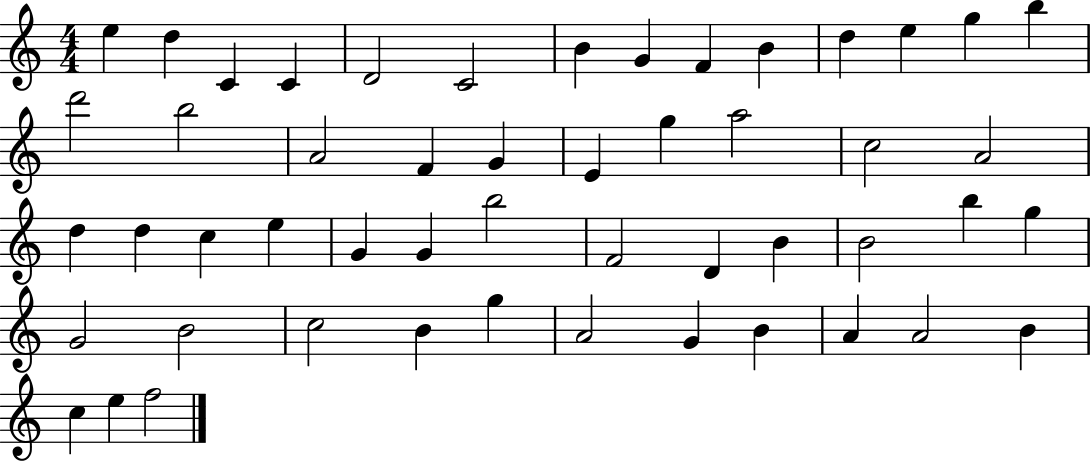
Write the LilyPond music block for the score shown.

{
  \clef treble
  \numericTimeSignature
  \time 4/4
  \key c \major
  e''4 d''4 c'4 c'4 | d'2 c'2 | b'4 g'4 f'4 b'4 | d''4 e''4 g''4 b''4 | \break d'''2 b''2 | a'2 f'4 g'4 | e'4 g''4 a''2 | c''2 a'2 | \break d''4 d''4 c''4 e''4 | g'4 g'4 b''2 | f'2 d'4 b'4 | b'2 b''4 g''4 | \break g'2 b'2 | c''2 b'4 g''4 | a'2 g'4 b'4 | a'4 a'2 b'4 | \break c''4 e''4 f''2 | \bar "|."
}